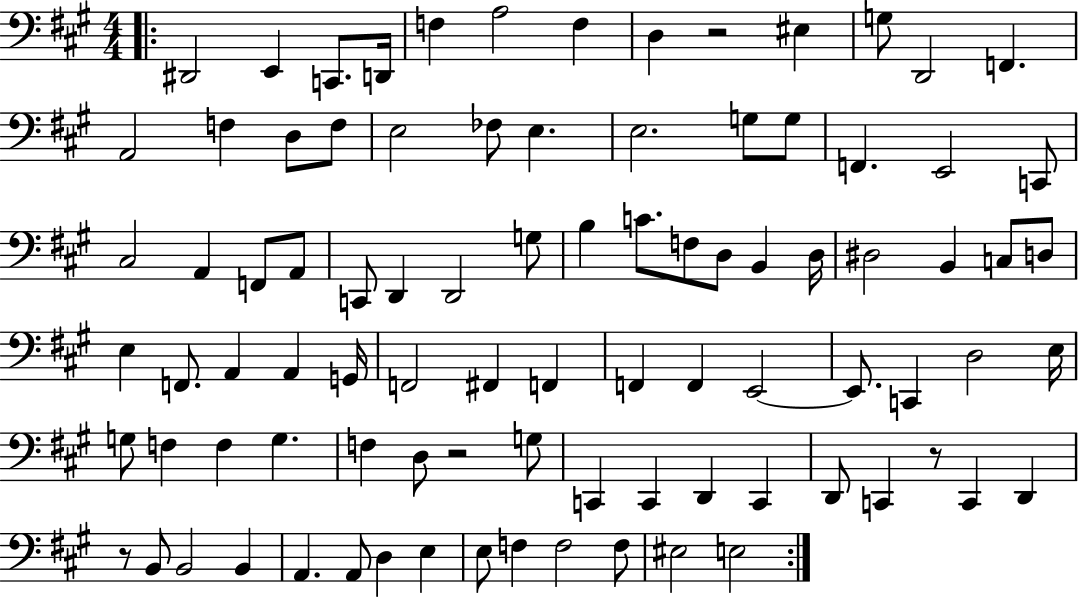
D#2/h E2/q C2/e. D2/s F3/q A3/h F3/q D3/q R/h E#3/q G3/e D2/h F2/q. A2/h F3/q D3/e F3/e E3/h Fb3/e E3/q. E3/h. G3/e G3/e F2/q. E2/h C2/e C#3/h A2/q F2/e A2/e C2/e D2/q D2/h G3/e B3/q C4/e. F3/e D3/e B2/q D3/s D#3/h B2/q C3/e D3/e E3/q F2/e. A2/q A2/q G2/s F2/h F#2/q F2/q F2/q F2/q E2/h E2/e. C2/q D3/h E3/s G3/e F3/q F3/q G3/q. F3/q D3/e R/h G3/e C2/q C2/q D2/q C2/q D2/e C2/q R/e C2/q D2/q R/e B2/e B2/h B2/q A2/q. A2/e D3/q E3/q E3/e F3/q F3/h F3/e E#3/h E3/h